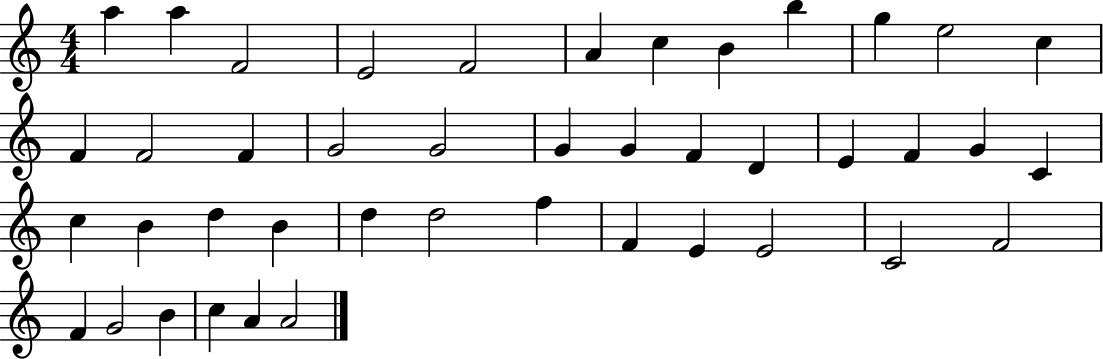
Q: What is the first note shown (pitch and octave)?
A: A5